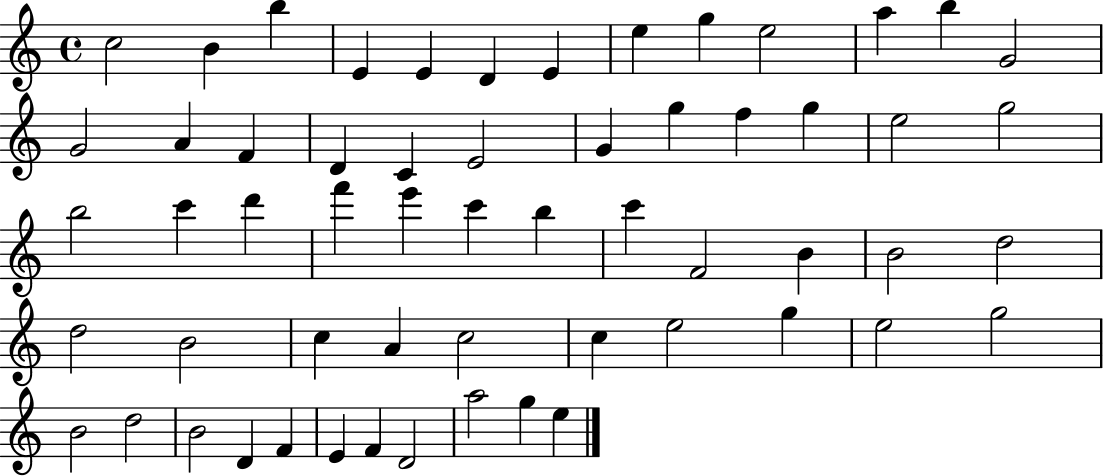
X:1
T:
M:C
L:1/8
K:C
c4 B2 b2 | E2 E2 D2 E2 | e2 g2 e4 | a2 b2 G4 |
G4 A2 F2 | D2 C2 E4 | G2 g2 f2 g2 | e4 g4 |
b4 c'2 d'2 | f'2 e'2 c'2 b2 | c'2 F4 B2 | B4 d4 |
d4 B4 | c2 A2 c4 | c2 e4 g2 | e4 g4 |
B4 d4 | B4 D2 F2 | E2 F2 D4 | a4 g2 e2 |]